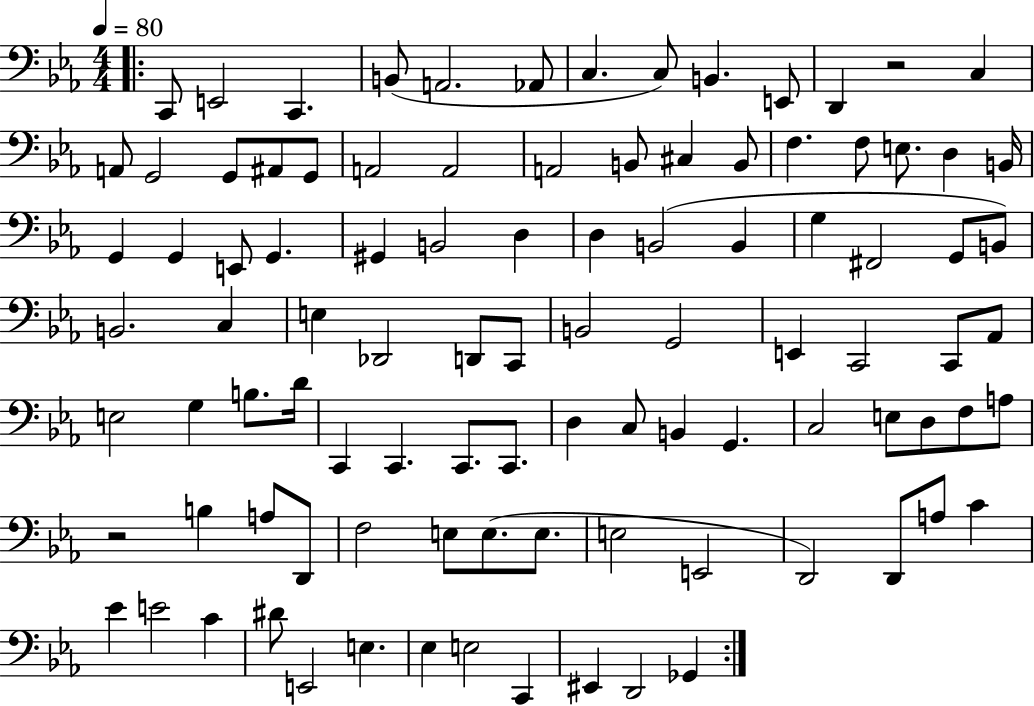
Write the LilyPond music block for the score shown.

{
  \clef bass
  \numericTimeSignature
  \time 4/4
  \key ees \major
  \tempo 4 = 80
  \repeat volta 2 { \bar ".|:" c,8 e,2 c,4. | b,8( a,2. aes,8 | c4. c8) b,4. e,8 | d,4 r2 c4 | \break a,8 g,2 g,8 ais,8 g,8 | a,2 a,2 | a,2 b,8 cis4 b,8 | f4. f8 e8. d4 b,16 | \break g,4 g,4 e,8 g,4. | gis,4 b,2 d4 | d4 b,2( b,4 | g4 fis,2 g,8 b,8) | \break b,2. c4 | e4 des,2 d,8 c,8 | b,2 g,2 | e,4 c,2 c,8 aes,8 | \break e2 g4 b8. d'16 | c,4 c,4. c,8. c,8. | d4 c8 b,4 g,4. | c2 e8 d8 f8 a8 | \break r2 b4 a8 d,8 | f2 e8 e8.( e8. | e2 e,2 | d,2) d,8 a8 c'4 | \break ees'4 e'2 c'4 | dis'8 e,2 e4. | ees4 e2 c,4 | eis,4 d,2 ges,4 | \break }
}